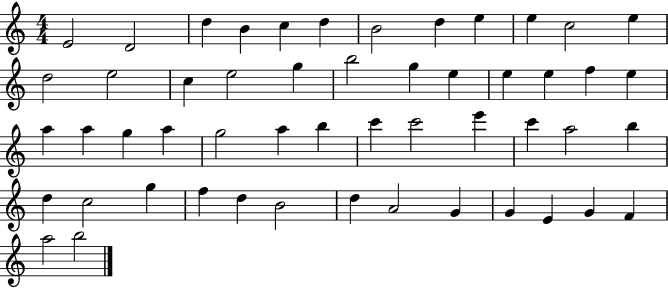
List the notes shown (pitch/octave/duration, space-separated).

E4/h D4/h D5/q B4/q C5/q D5/q B4/h D5/q E5/q E5/q C5/h E5/q D5/h E5/h C5/q E5/h G5/q B5/h G5/q E5/q E5/q E5/q F5/q E5/q A5/q A5/q G5/q A5/q G5/h A5/q B5/q C6/q C6/h E6/q C6/q A5/h B5/q D5/q C5/h G5/q F5/q D5/q B4/h D5/q A4/h G4/q G4/q E4/q G4/q F4/q A5/h B5/h